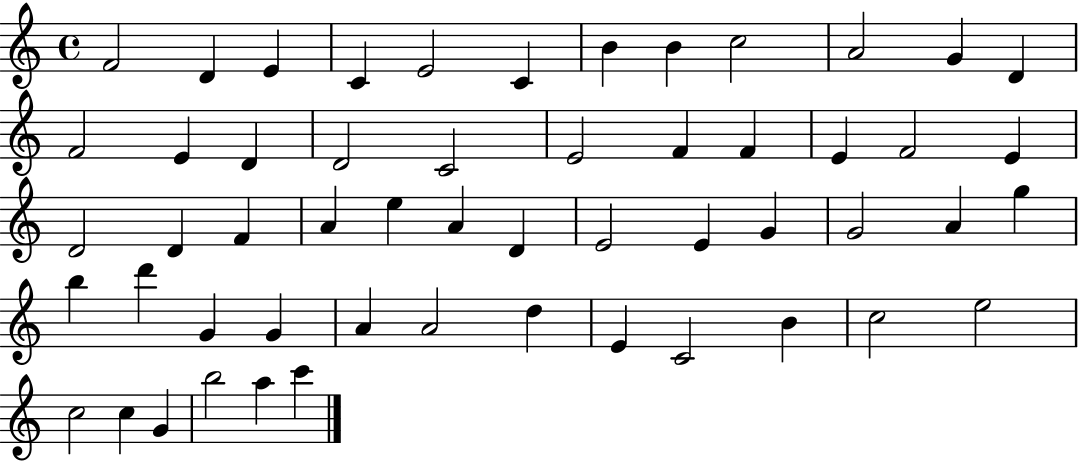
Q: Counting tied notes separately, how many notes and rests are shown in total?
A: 54